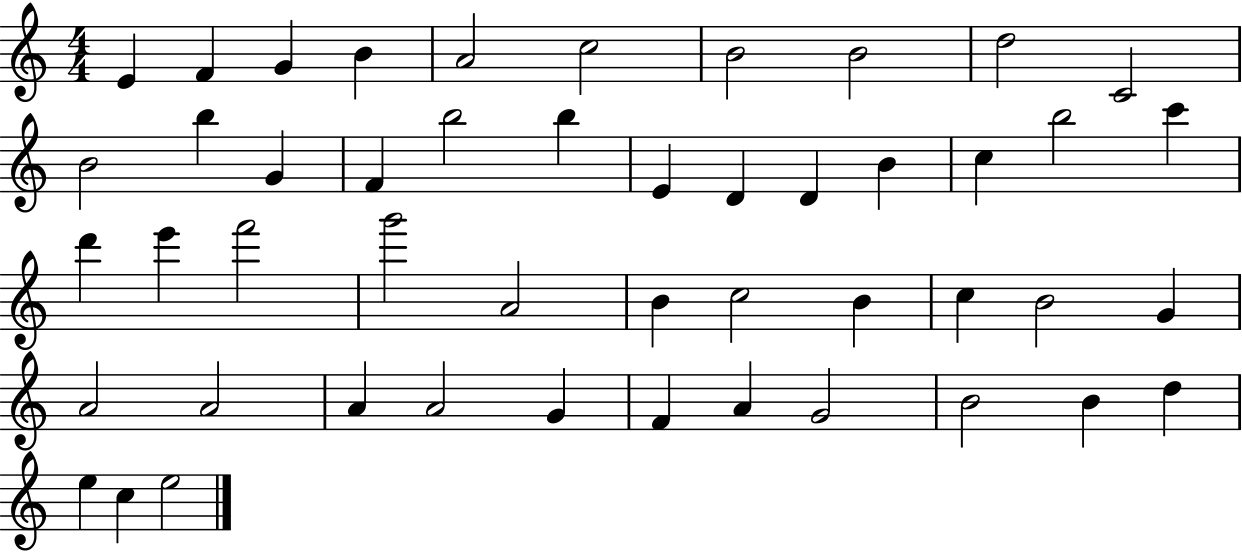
{
  \clef treble
  \numericTimeSignature
  \time 4/4
  \key c \major
  e'4 f'4 g'4 b'4 | a'2 c''2 | b'2 b'2 | d''2 c'2 | \break b'2 b''4 g'4 | f'4 b''2 b''4 | e'4 d'4 d'4 b'4 | c''4 b''2 c'''4 | \break d'''4 e'''4 f'''2 | g'''2 a'2 | b'4 c''2 b'4 | c''4 b'2 g'4 | \break a'2 a'2 | a'4 a'2 g'4 | f'4 a'4 g'2 | b'2 b'4 d''4 | \break e''4 c''4 e''2 | \bar "|."
}